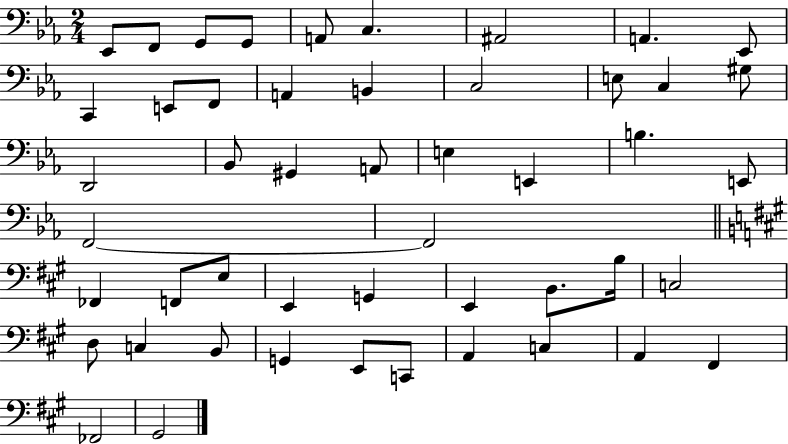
X:1
T:
M:2/4
L:1/8
K:Eb clef=bass
E,, F,, G,, G,, | =A,, C,3 | ^A,,4 | =A,,3 E,, |
C,,2 =E,, F,, | =A,,2 =B,,2 | C,4 | =E, C,2 ^G, |
D,,4 | B,, ^G,,2 =A,, | =E,2 =E,,2 | =B,3 =E,, |
F,,4- | F,,4 ||
K:A clef=bass
_F,,2 =F,, E, | E,,2 =G,,2 | E,,2 B,,3/2 B,/2 | =C,4 |
D, =C,2 B,, | =G,,2 E,, =C,, | A,,2 =C,2 | A,,2 F,,2 |
_F,,4 | G,,4 |]